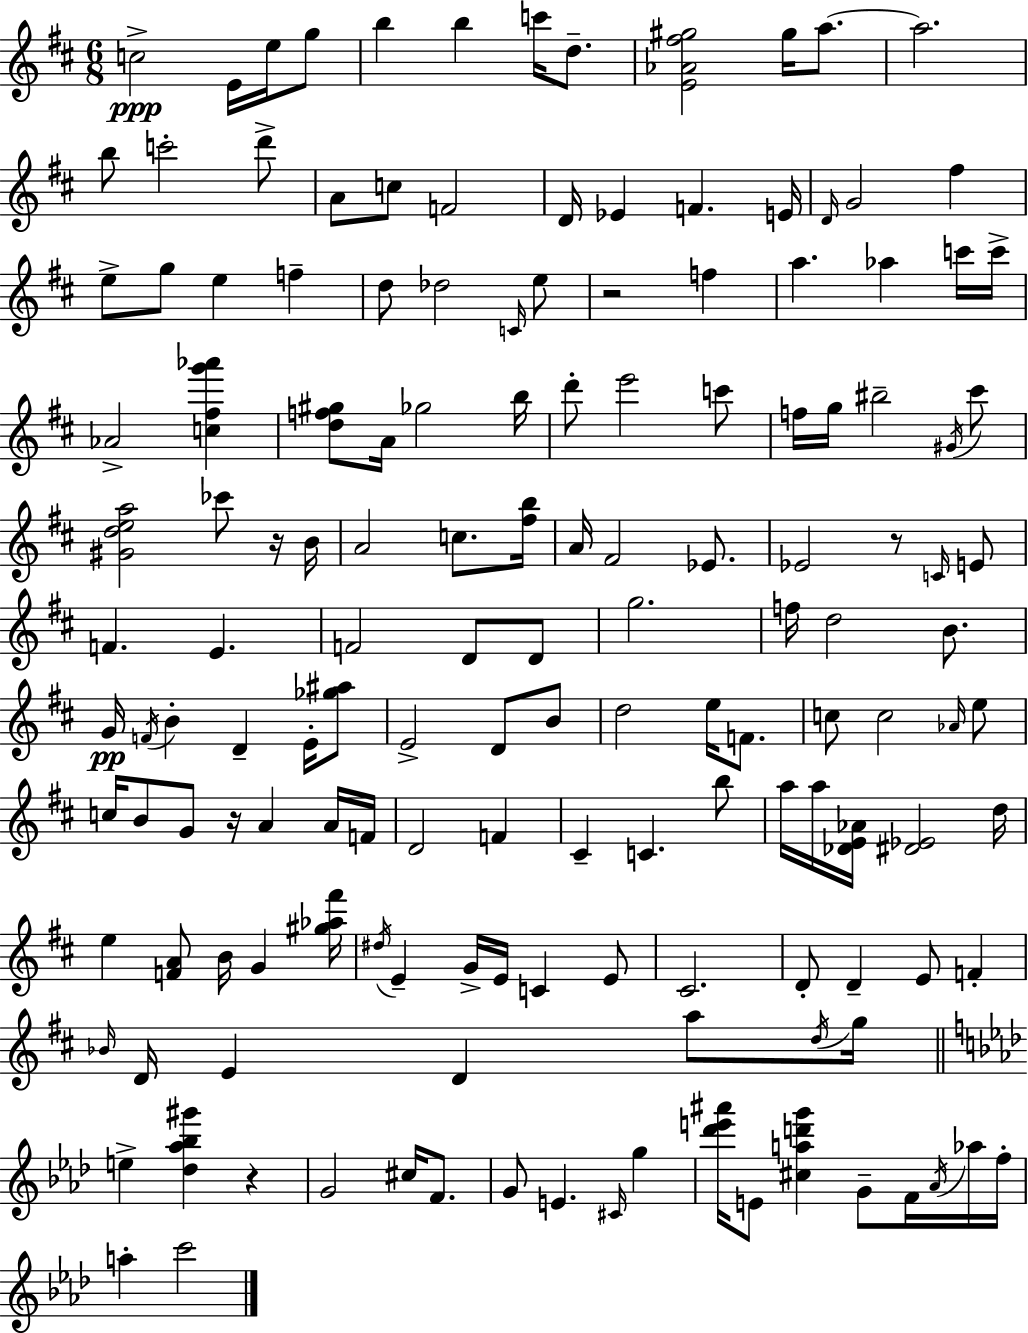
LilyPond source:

{
  \clef treble
  \numericTimeSignature
  \time 6/8
  \key d \major
  c''2->\ppp e'16 e''16 g''8 | b''4 b''4 c'''16 d''8.-- | <e' aes' fis'' gis''>2 gis''16 a''8.~ | a''2. | \break b''8 c'''2-. d'''8-> | a'8 c''8 f'2 | d'16 ees'4 f'4. e'16 | \grace { d'16 } g'2 fis''4 | \break e''8-> g''8 e''4 f''4-- | d''8 des''2 \grace { c'16 } e''8 | r2 f''4 | a''4. aes''4 c'''16 c'''16-> | \break aes'2-> <c'' fis'' g''' aes'''>4 | <d'' f'' gis''>8 a'16 ges''2 b''16 | d'''8-. e'''2 c'''8 | f''16 g''16 bis''2-- \acciaccatura { gis'16 } cis'''8 | \break <gis' d'' e'' a''>2 ces'''8 r16 b'16 | a'2 c''8. <fis'' b''>16 | a'16 fis'2 ees'8. | ees'2 r8 \grace { c'16 } e'8 | \break f'4. e'4. | f'2 d'8 d'8 | g''2. | f''16 d''2 b'8. | \break g'16\pp \acciaccatura { f'16 } b'4-. d'4-- e'16-. <ges'' ais''>8 | e'2-> d'8 b'8 | d''2 e''16 f'8. | c''8 c''2 \grace { aes'16 } e''8 | \break c''16 b'8 g'8 r16 a'4 a'16 f'16 | d'2 f'4 | cis'4-- c'4. b''8 | a''16 a''16 <des' e' aes'>16 <dis' ees'>2 d''16 | \break e''4 <f' a'>8 b'16 g'4 <gis'' aes'' fis'''>16 | \acciaccatura { dis''16 } e'4-- g'16-> e'16 c'4 e'8 | cis'2. | d'8-. d'4-- e'8 f'4-. | \break \grace { bes'16 } d'16 e'4 d'4 a''8 \acciaccatura { d''16 } g''16 | \bar "||" \break \key aes \major e''4-> <des'' aes'' bes'' gis'''>4 r4 | g'2 cis''16 f'8. | g'8 e'4. \grace { cis'16 } g''4 | <des''' e''' ais'''>16 e'8 <cis'' a'' d''' g'''>4 g'8-- f'16 \acciaccatura { aes'16 } aes''16 f''16-. | \break a''4-. c'''2 | \bar "|."
}